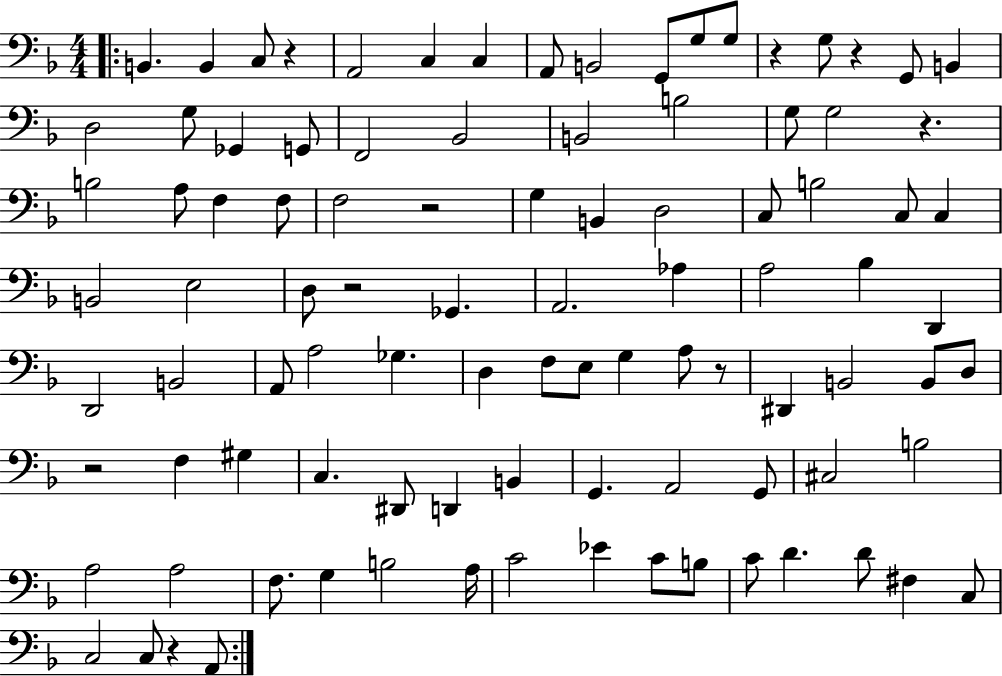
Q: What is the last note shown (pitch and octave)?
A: A2